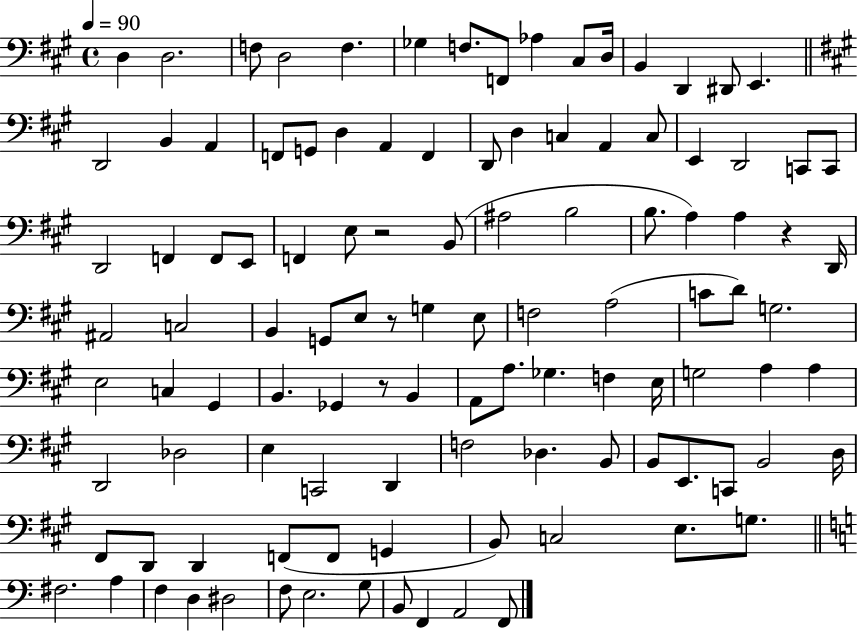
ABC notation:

X:1
T:
M:C
L:1/8
Q:1/4=90
K:A clef=bass
D,2 D,6 | =F, D,4 =F,3 | _G,2 =F,3/2 =F,, _A,2 C, D,/2 | B,,2 D,,2 ^D,, E,,3 ||
K:A clef=bass
D,,4 B,,2 A,,2 | =F,, =G,, D,2 A,,2 =F,,2 | D,, D,2 =C,2 A,,2 =C, | E,,2 D,,4 =C,, =C,, |
D,,4 =F,,2 =F,, E,, | =F,,2 E, z4 (B,, | ^A,4 B,4 | B,3/2 A,2) A,2 z2 D,,/2 |
^A,,4 =C,4 | B,,2 =G,, E, z =G,2 E, | =F,4 (A,4 | =C D) =G,6 |
E,4 =C,2 G,,2 | B,,3 _G,,2 z B,,2 | A,, A,3/2 _G,3 =F,2 E,/2 | =G,4 A,2 A,2 |
D,,4 _D,4 | E,2 =C,,4 D,,2 | =F,4 _D,3 B,, | B,, E,,3/2 =C,, B,,4 D,/2 |
F,, D,, D,,2 (=F,, =F,, =G,,2 | B,,) =C,4 E,3/2 =G,3/2 ||
K:Am clef=bass
^F,6 A,2 | F,2 D,2 ^D,4 | F, E,6 G, | B,, F,,2 A,,4 F,, |]